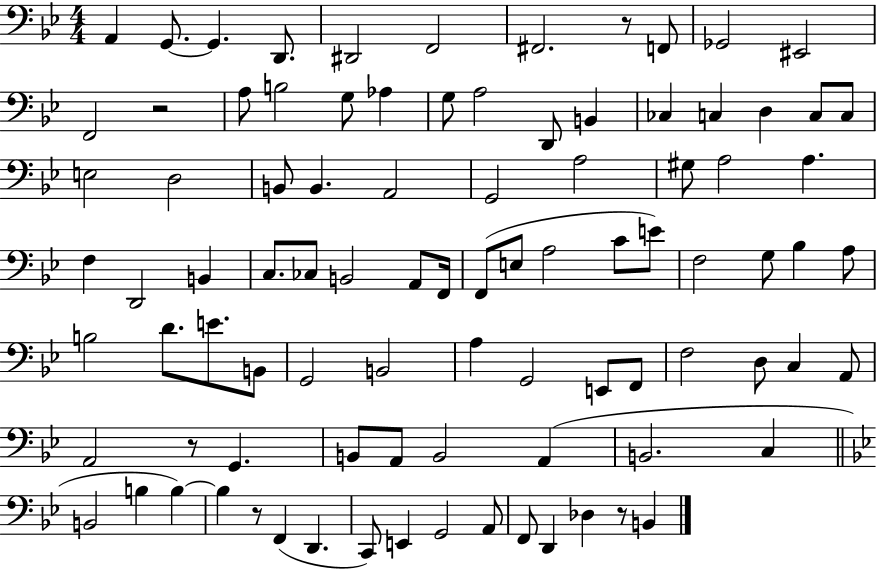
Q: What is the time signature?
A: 4/4